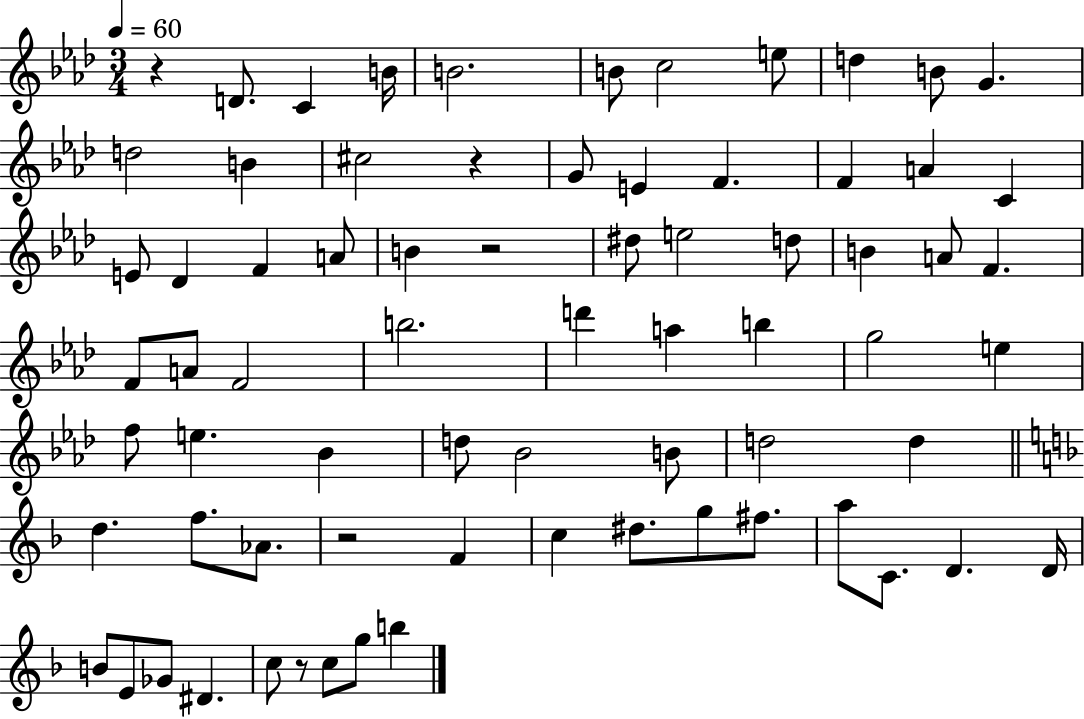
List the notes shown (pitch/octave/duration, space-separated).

R/q D4/e. C4/q B4/s B4/h. B4/e C5/h E5/e D5/q B4/e G4/q. D5/h B4/q C#5/h R/q G4/e E4/q F4/q. F4/q A4/q C4/q E4/e Db4/q F4/q A4/e B4/q R/h D#5/e E5/h D5/e B4/q A4/e F4/q. F4/e A4/e F4/h B5/h. D6/q A5/q B5/q G5/h E5/q F5/e E5/q. Bb4/q D5/e Bb4/h B4/e D5/h D5/q D5/q. F5/e. Ab4/e. R/h F4/q C5/q D#5/e. G5/e F#5/e. A5/e C4/e. D4/q. D4/s B4/e E4/e Gb4/e D#4/q. C5/e R/e C5/e G5/e B5/q